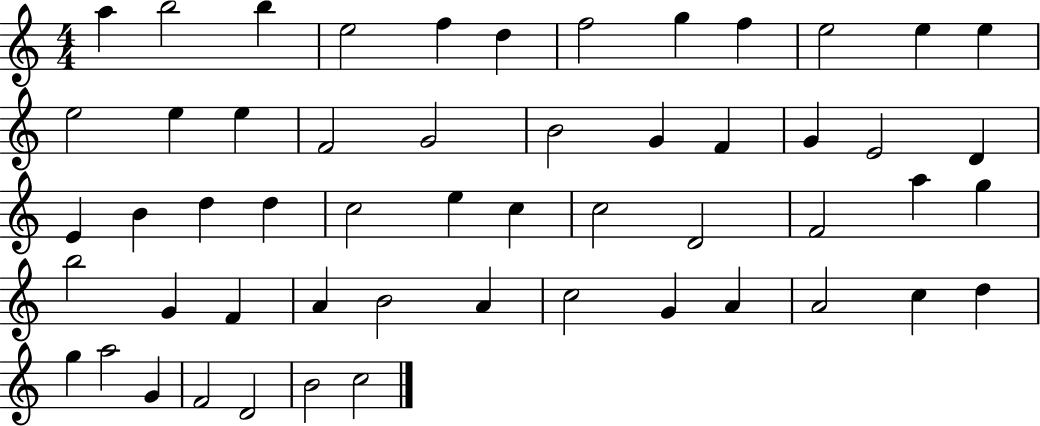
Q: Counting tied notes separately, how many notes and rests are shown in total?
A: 54